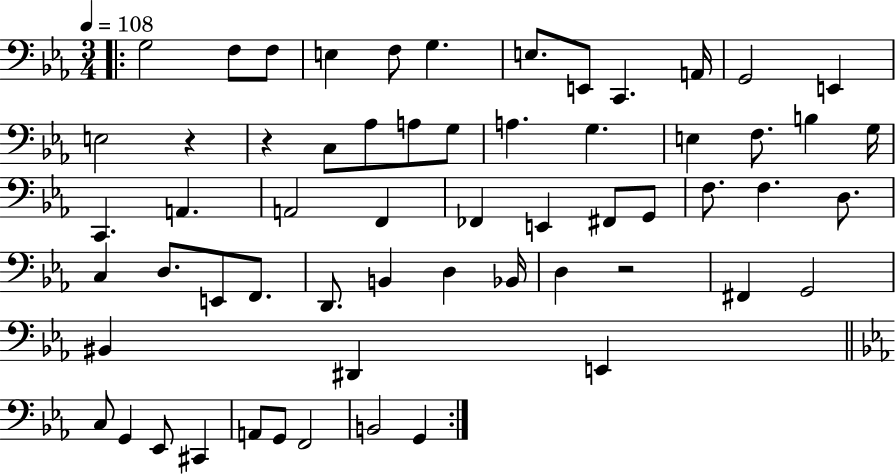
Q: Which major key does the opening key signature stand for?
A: Eb major